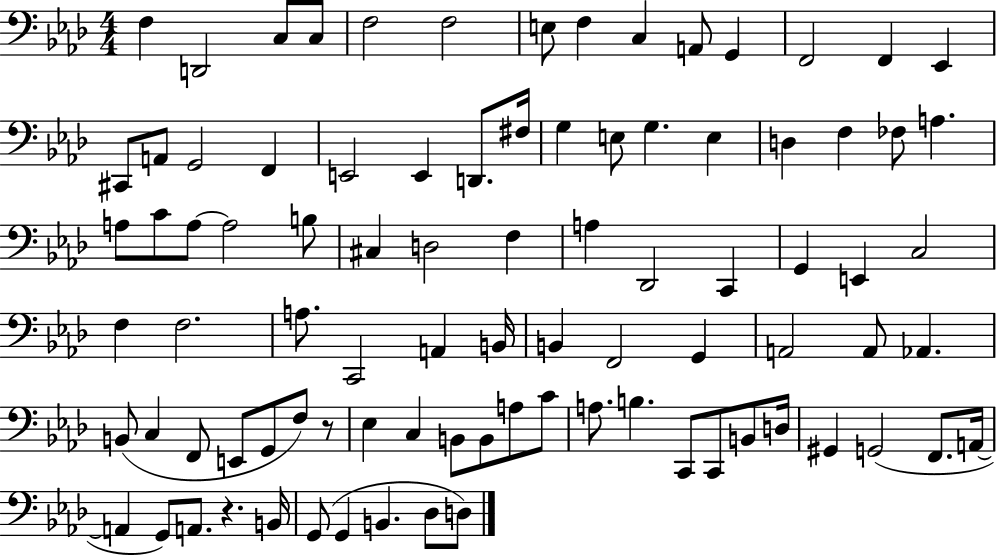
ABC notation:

X:1
T:
M:4/4
L:1/8
K:Ab clef=bass
F,2 =D,,4 C, C, | F,4 F,4 | =E, F,2 C,2 =A,, G,,2 | F,,4 F,,2 E,,2 |
^C,, =A,, G,,4 F,,2 | =E,,4 =E,,2 =D,,3/2 ^F,/2 | G,2 =E, G,3 =E,2 | =D,2 F,2 _F, =A,3 |
=A, C =A,- =A,4 =B, | ^C,2 =D,4 F,2 | =A,2 D,,4 C,,2 | G,,2 =E,,2 C,4 |
F,2 F,6 | =A,3/2 C,,4 =A,,2 =B,,/2 | =B,,2 F,,4 G,,2 | =A,,4 =A,, _A,,3 |
(=B,, C,2 F,, =E,, G,, F,) z | E,2 C,2 =B,, =B,, =A, C | =A,3/2 =B,3 C,, C,, =B,, =D,/2 | ^G,,2 (=G,,4 F,,3/2 =A,,/2- |
=A,,2 G,,) =A,,3/2 z3 =B,,/2 | (G,, G,,2 =B,,3 D, =D,) |]